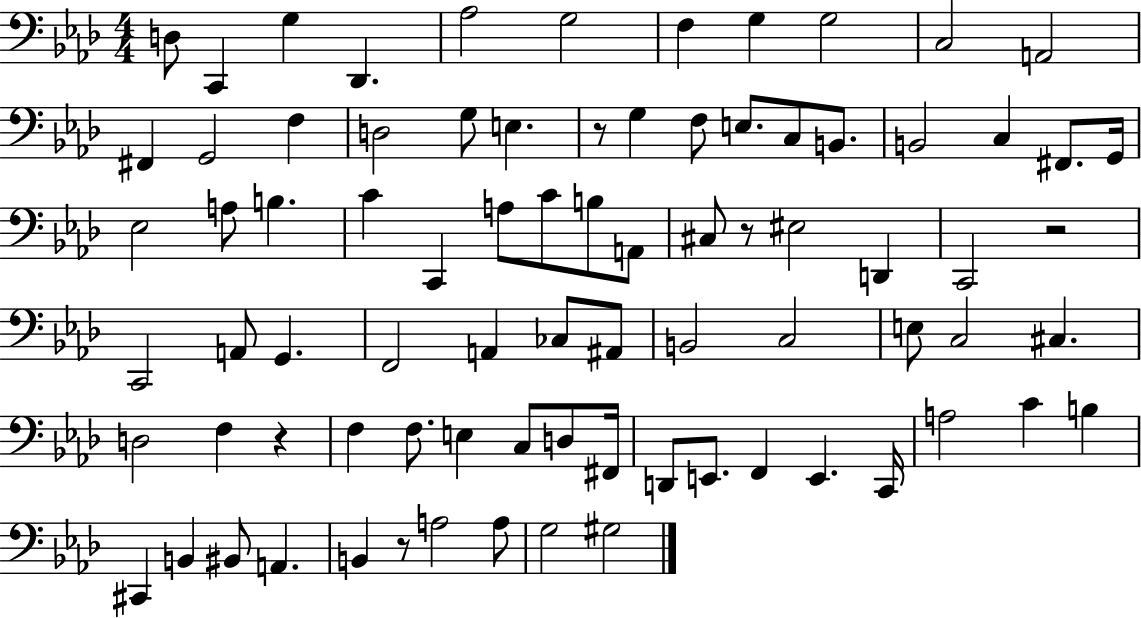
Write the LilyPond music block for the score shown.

{
  \clef bass
  \numericTimeSignature
  \time 4/4
  \key aes \major
  d8 c,4 g4 des,4. | aes2 g2 | f4 g4 g2 | c2 a,2 | \break fis,4 g,2 f4 | d2 g8 e4. | r8 g4 f8 e8. c8 b,8. | b,2 c4 fis,8. g,16 | \break ees2 a8 b4. | c'4 c,4 a8 c'8 b8 a,8 | cis8 r8 eis2 d,4 | c,2 r2 | \break c,2 a,8 g,4. | f,2 a,4 ces8 ais,8 | b,2 c2 | e8 c2 cis4. | \break d2 f4 r4 | f4 f8. e4 c8 d8 fis,16 | d,8 e,8. f,4 e,4. c,16 | a2 c'4 b4 | \break cis,4 b,4 bis,8 a,4. | b,4 r8 a2 a8 | g2 gis2 | \bar "|."
}